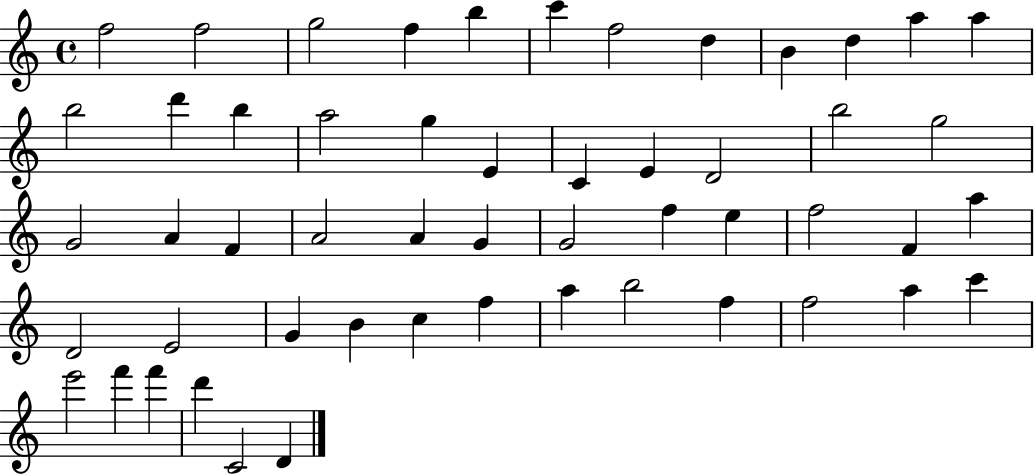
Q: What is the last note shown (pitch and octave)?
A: D4